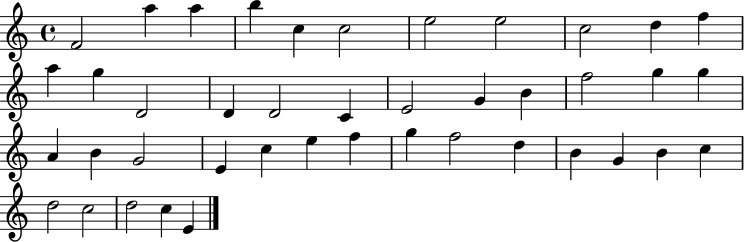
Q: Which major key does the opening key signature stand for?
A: C major